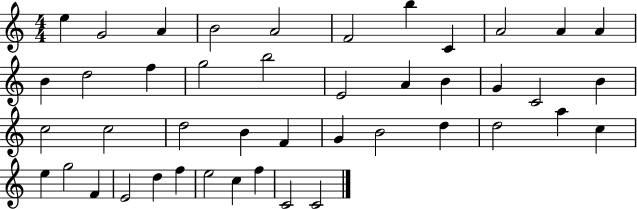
{
  \clef treble
  \numericTimeSignature
  \time 4/4
  \key c \major
  e''4 g'2 a'4 | b'2 a'2 | f'2 b''4 c'4 | a'2 a'4 a'4 | \break b'4 d''2 f''4 | g''2 b''2 | e'2 a'4 b'4 | g'4 c'2 b'4 | \break c''2 c''2 | d''2 b'4 f'4 | g'4 b'2 d''4 | d''2 a''4 c''4 | \break e''4 g''2 f'4 | e'2 d''4 f''4 | e''2 c''4 f''4 | c'2 c'2 | \break \bar "|."
}